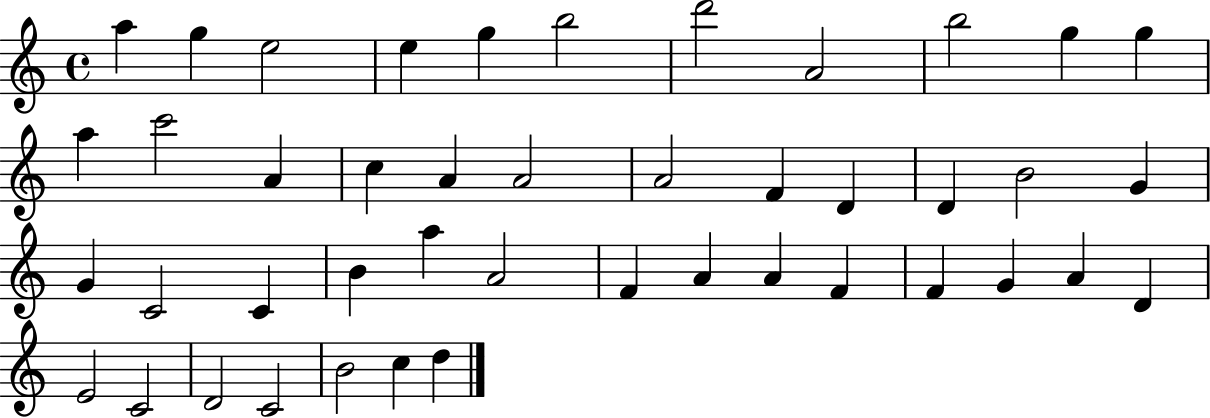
{
  \clef treble
  \time 4/4
  \defaultTimeSignature
  \key c \major
  a''4 g''4 e''2 | e''4 g''4 b''2 | d'''2 a'2 | b''2 g''4 g''4 | \break a''4 c'''2 a'4 | c''4 a'4 a'2 | a'2 f'4 d'4 | d'4 b'2 g'4 | \break g'4 c'2 c'4 | b'4 a''4 a'2 | f'4 a'4 a'4 f'4 | f'4 g'4 a'4 d'4 | \break e'2 c'2 | d'2 c'2 | b'2 c''4 d''4 | \bar "|."
}